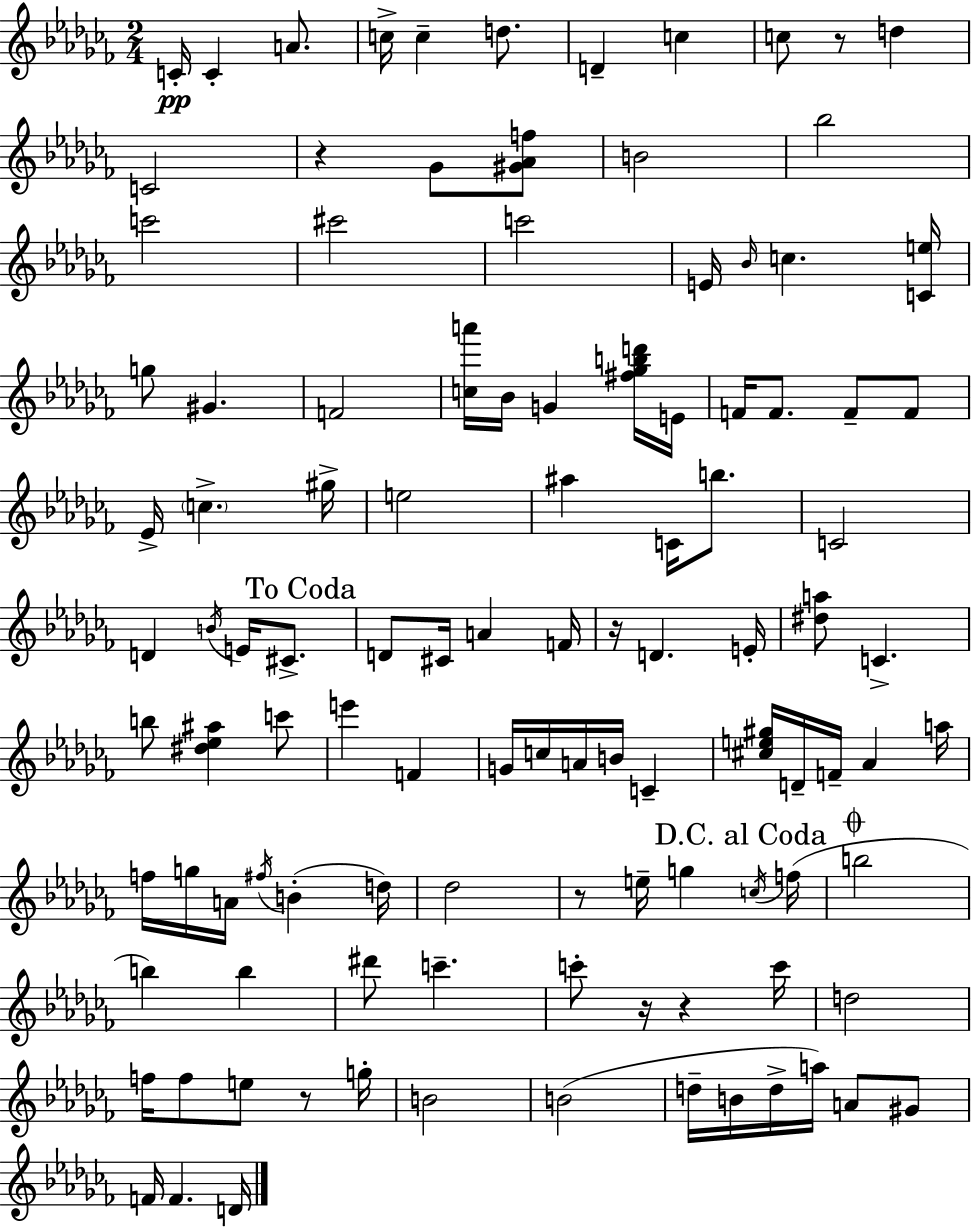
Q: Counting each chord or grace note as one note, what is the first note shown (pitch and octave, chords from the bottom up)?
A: C4